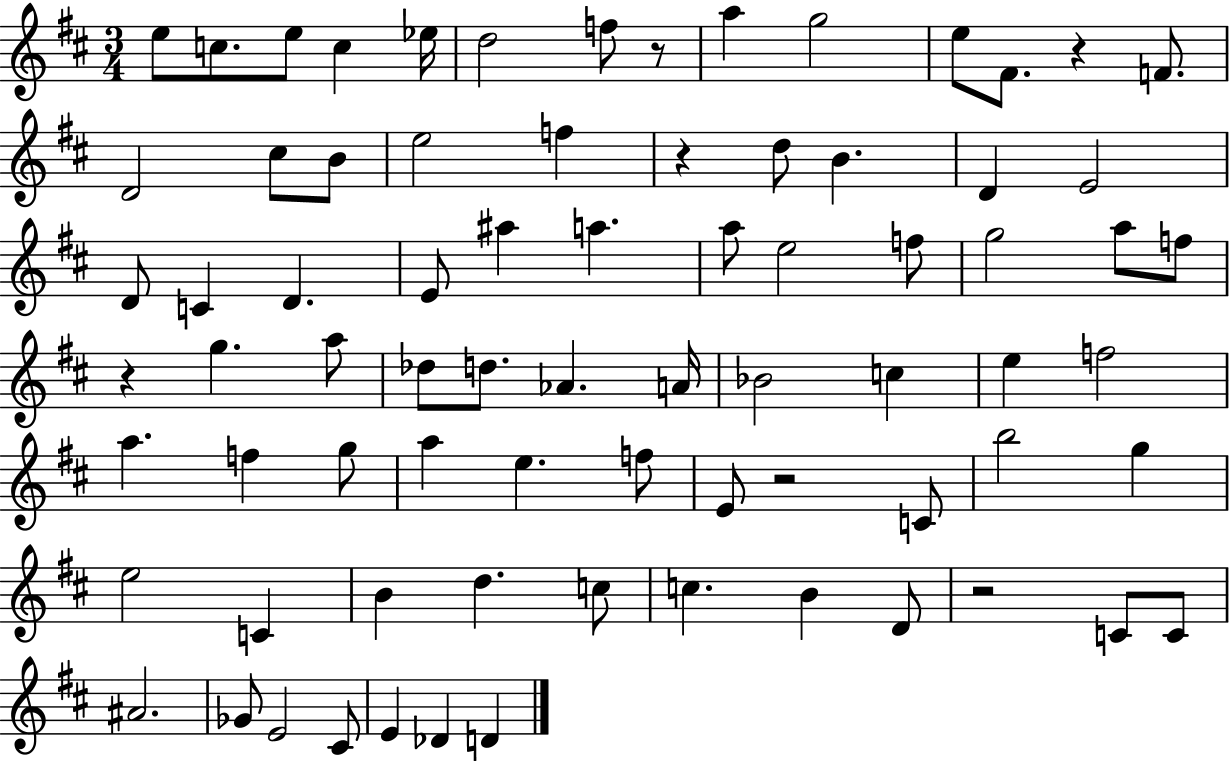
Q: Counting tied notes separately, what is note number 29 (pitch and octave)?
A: E5